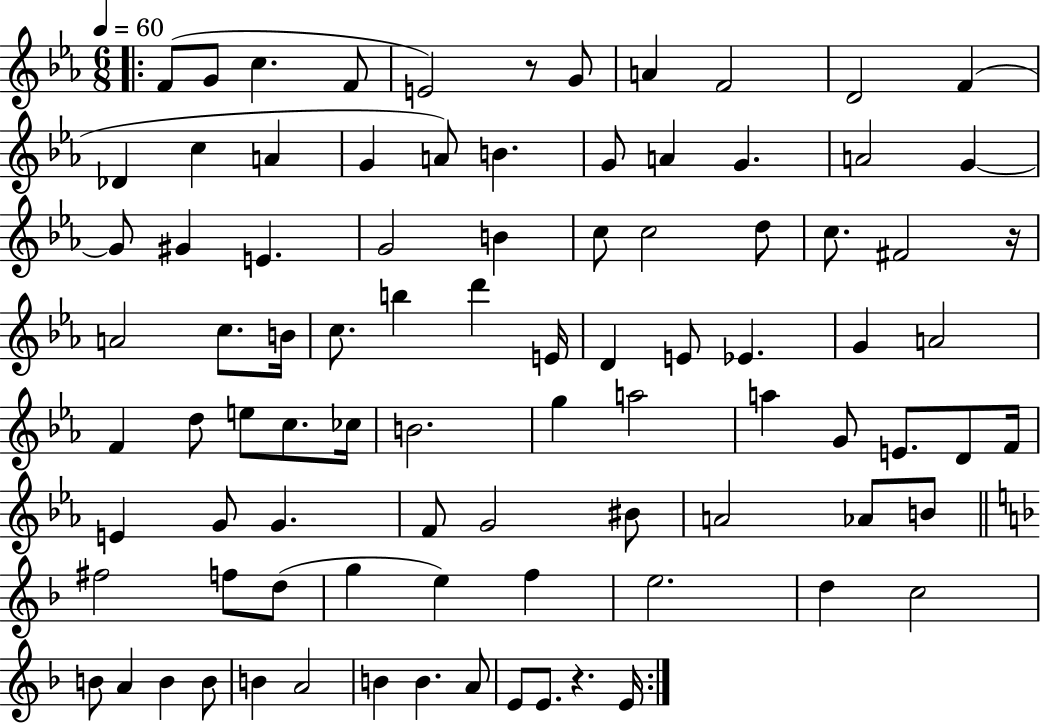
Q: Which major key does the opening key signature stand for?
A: Eb major